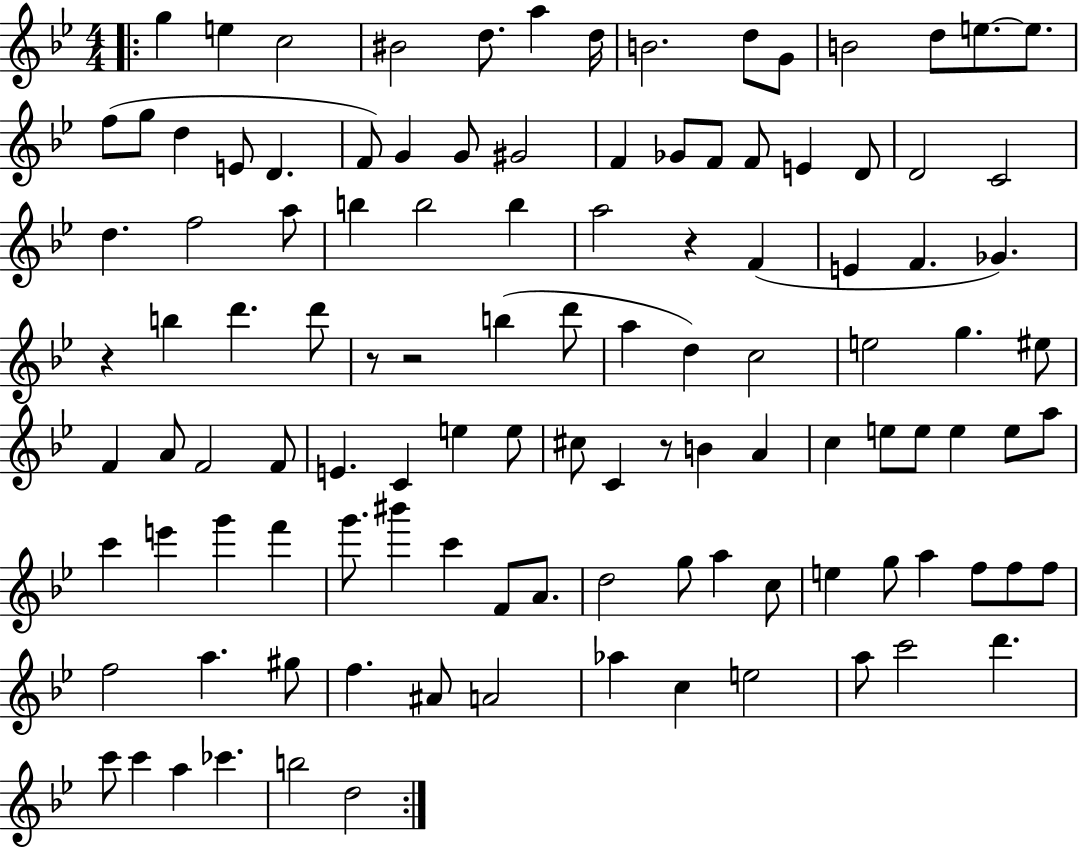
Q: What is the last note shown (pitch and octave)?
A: D5